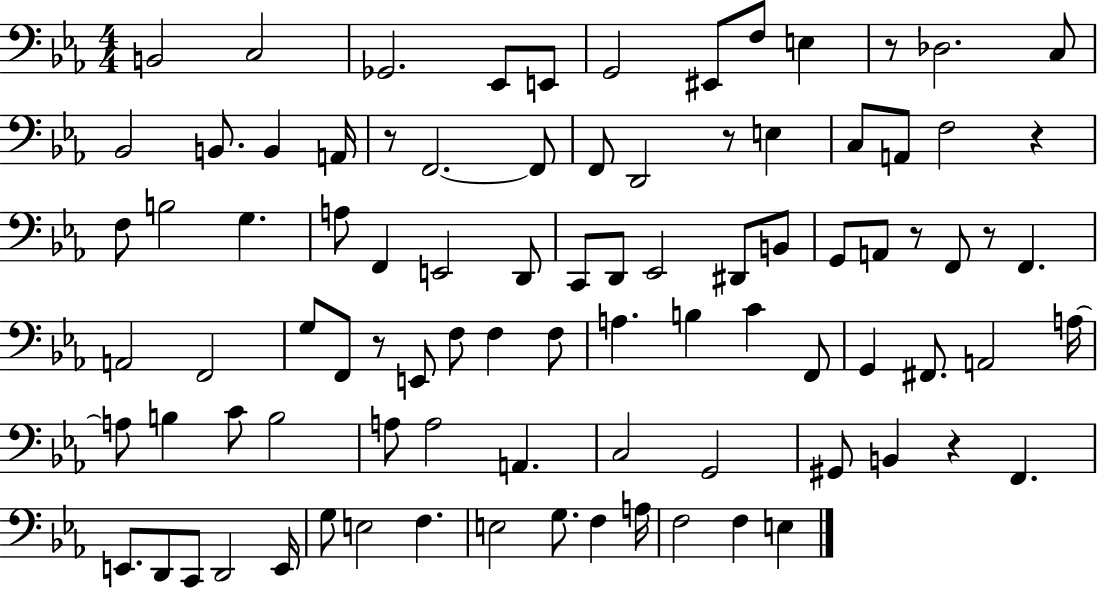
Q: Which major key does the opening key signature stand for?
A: Eb major